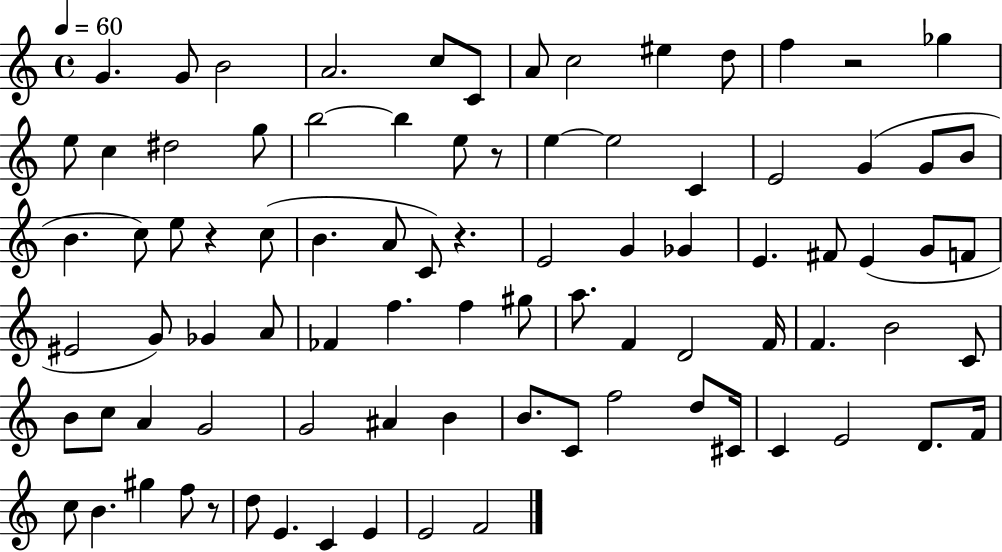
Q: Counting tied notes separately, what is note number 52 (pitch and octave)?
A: D4